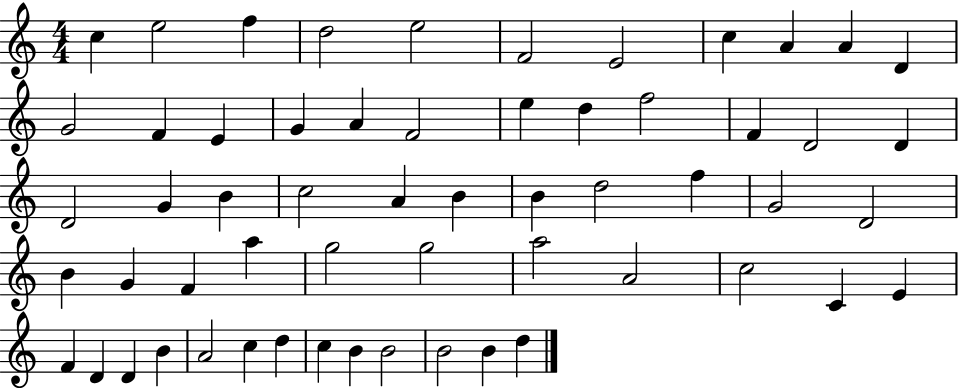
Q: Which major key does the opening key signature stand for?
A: C major